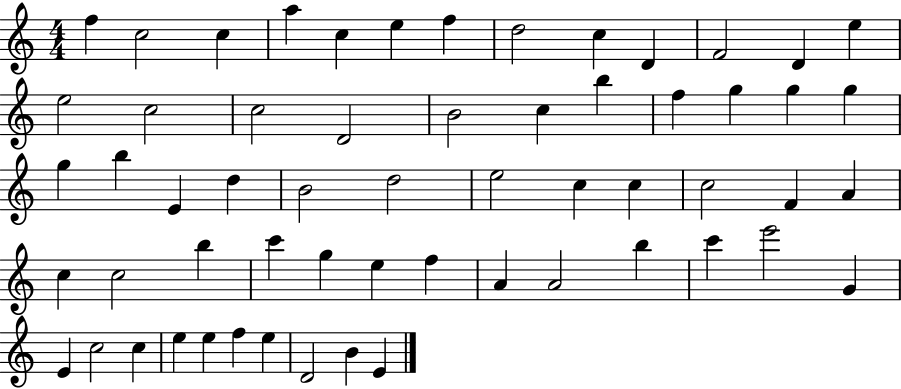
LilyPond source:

{
  \clef treble
  \numericTimeSignature
  \time 4/4
  \key c \major
  f''4 c''2 c''4 | a''4 c''4 e''4 f''4 | d''2 c''4 d'4 | f'2 d'4 e''4 | \break e''2 c''2 | c''2 d'2 | b'2 c''4 b''4 | f''4 g''4 g''4 g''4 | \break g''4 b''4 e'4 d''4 | b'2 d''2 | e''2 c''4 c''4 | c''2 f'4 a'4 | \break c''4 c''2 b''4 | c'''4 g''4 e''4 f''4 | a'4 a'2 b''4 | c'''4 e'''2 g'4 | \break e'4 c''2 c''4 | e''4 e''4 f''4 e''4 | d'2 b'4 e'4 | \bar "|."
}